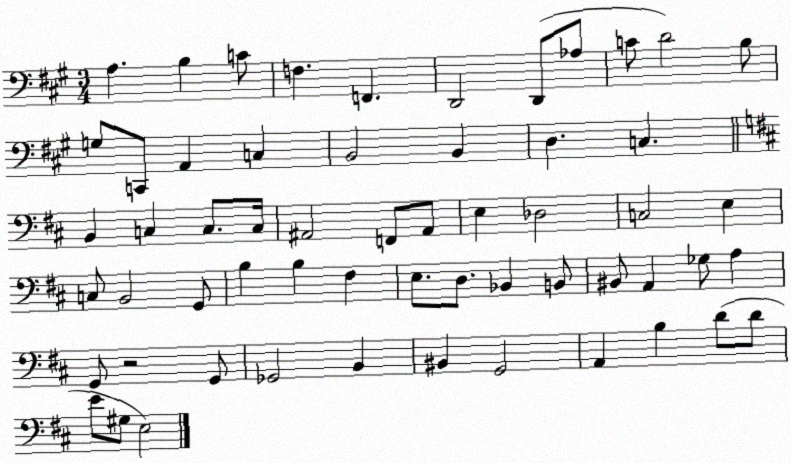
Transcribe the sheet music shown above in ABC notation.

X:1
T:
M:3/4
L:1/8
K:A clef=bass
A,3 B,2 =C | =F,3 =F,,3 | D,,4 (D,, _A, | =C D4) B, |
=G, =C,, A,,2 =C,2 | B,,4 B,,2 | D,3 =C,3 ||
K:Bm clef=bass
B,,2 =C,2 =C,3/2 =C,/2 | ^A,,4 =F,, ^A,, | E,2 _D,4 | =C,4 E,2 |
=C, B,,4 G,, | B,2 B,2 F,2 | E,3/2 D,3/2 _B,,2 =B,, | ^B,, A,,2 _G, A,2 |
G,, z4 G,, | _G,,4 B,,2 | ^B,,2 G,,4 | A,,2 B,2 (D D |
E ^G, E,4) |]